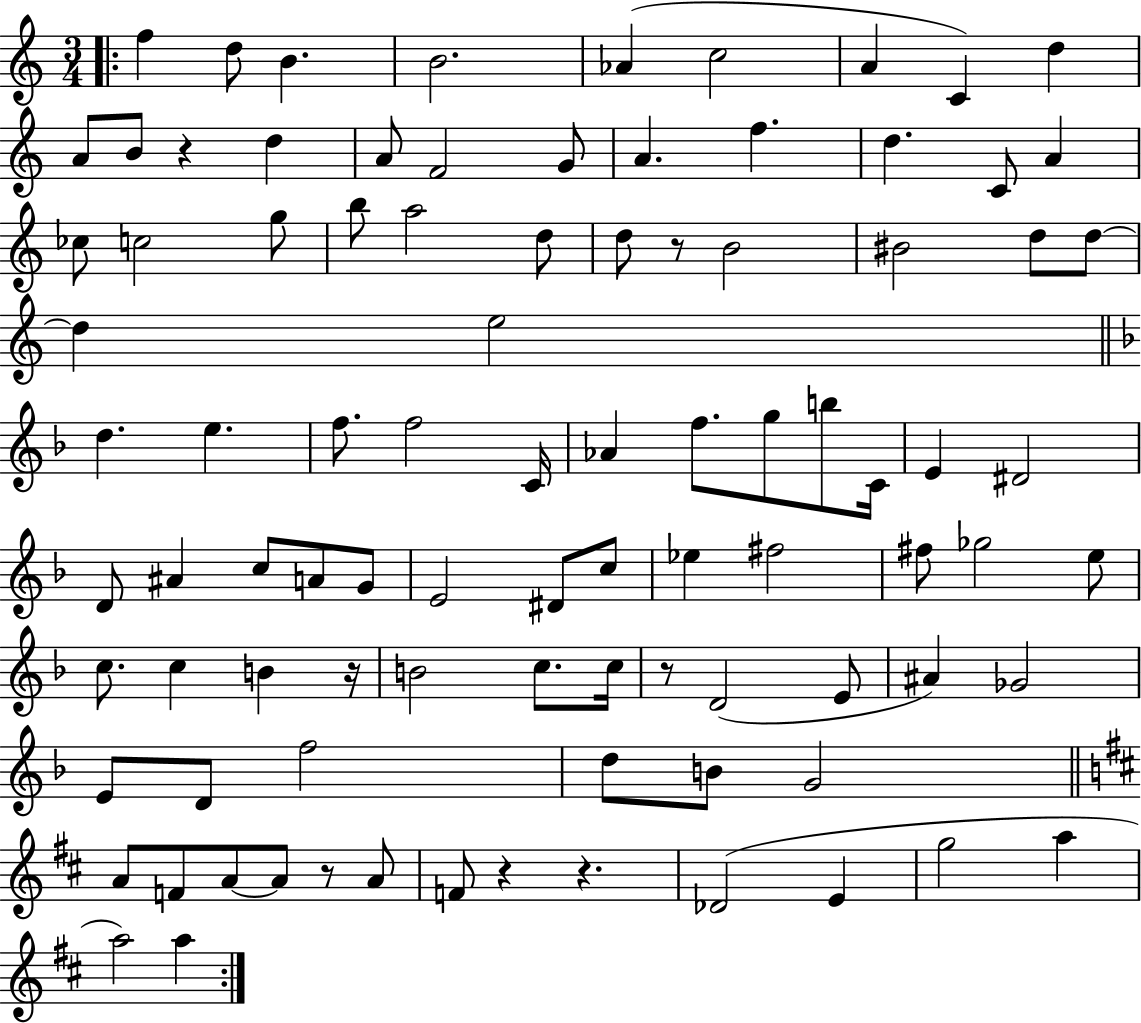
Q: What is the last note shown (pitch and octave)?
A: A5